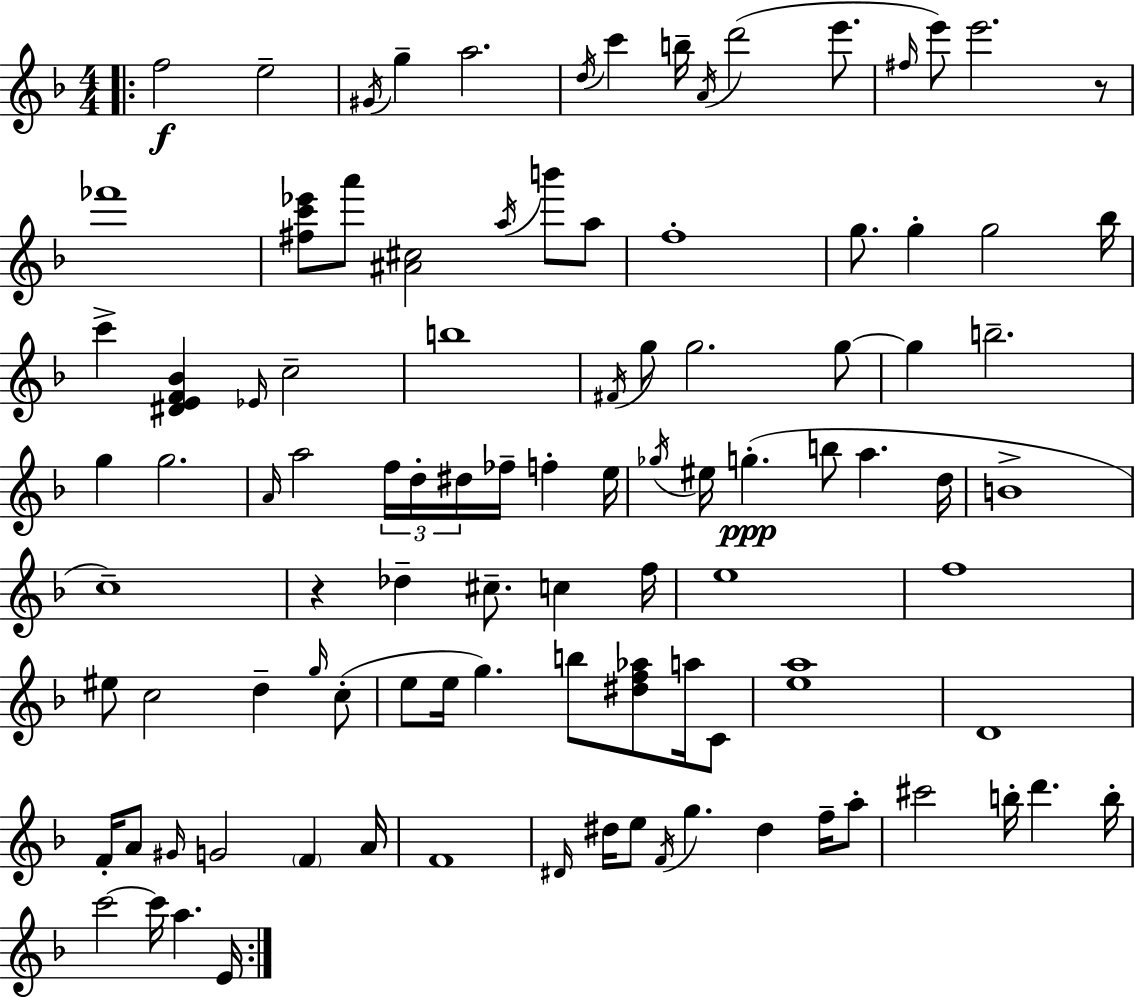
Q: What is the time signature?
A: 4/4